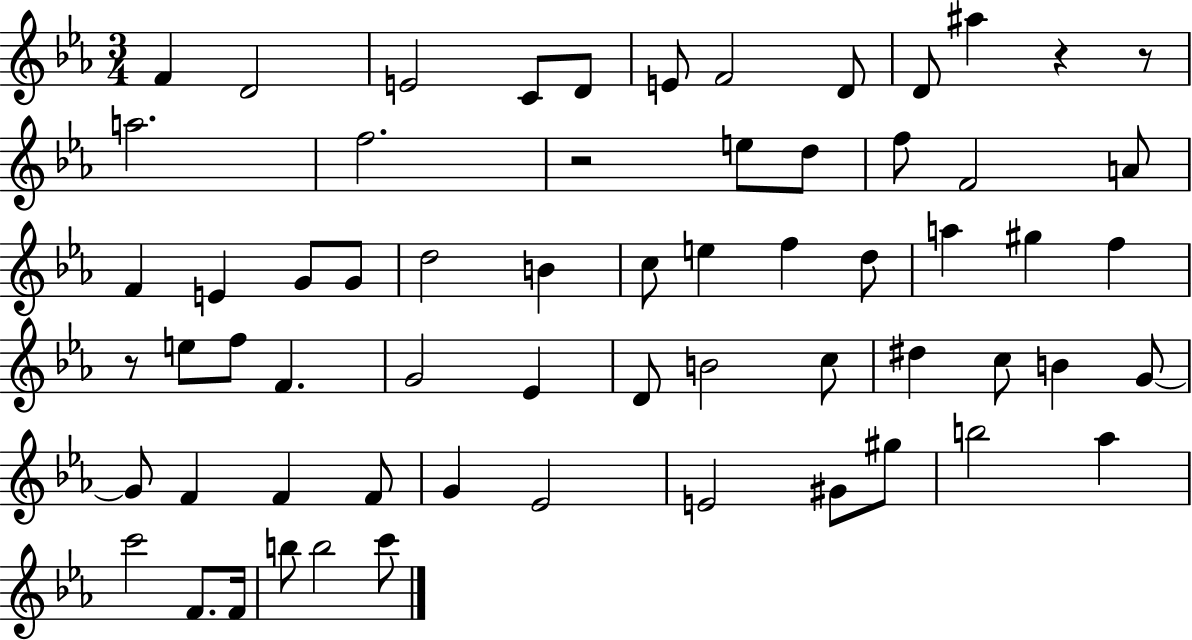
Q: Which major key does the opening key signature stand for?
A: Eb major